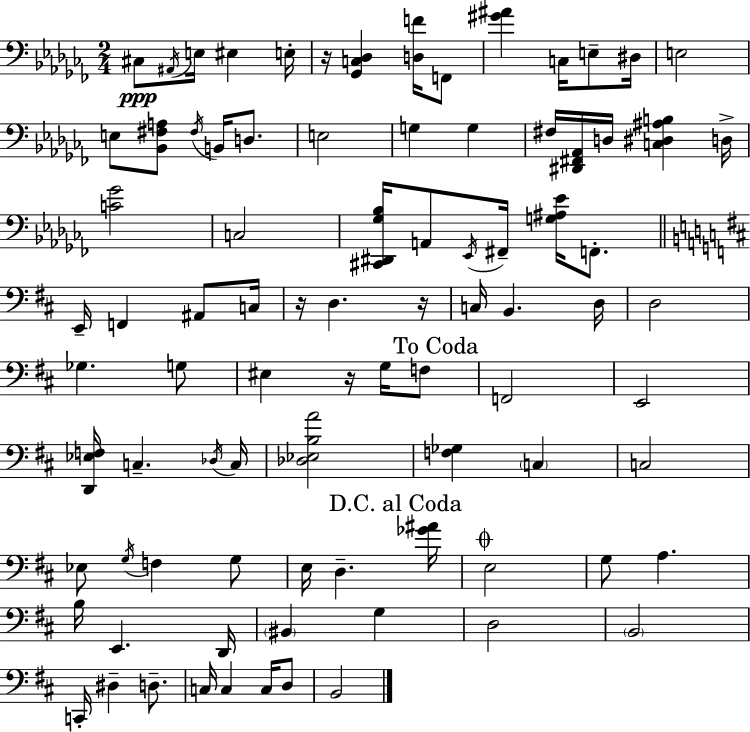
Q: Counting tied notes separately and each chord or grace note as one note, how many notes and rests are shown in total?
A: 87